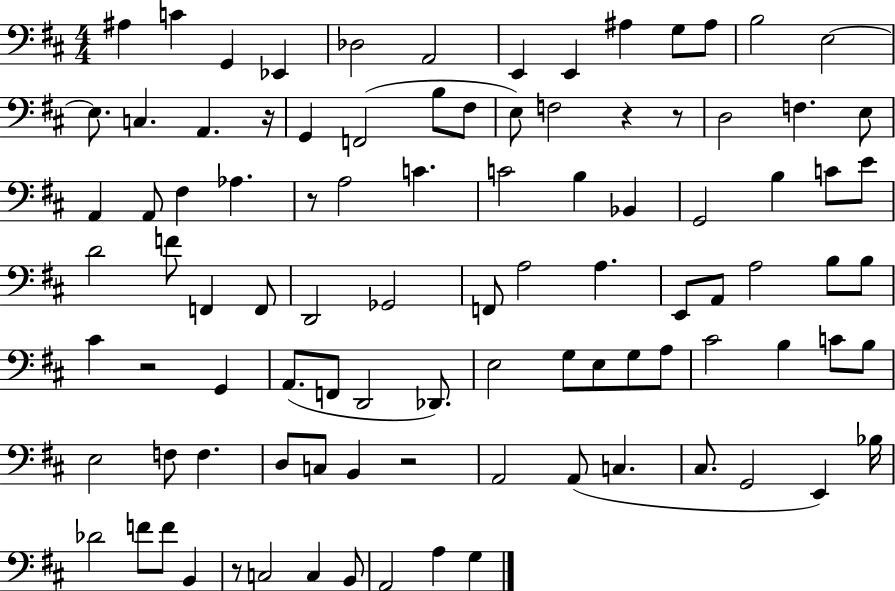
X:1
T:
M:4/4
L:1/8
K:D clef=bass
^A,2 =C2 G,,2 _E,,2 | _D,4 A,,4 | E,,2 E,,2 ^A,2 G, ^A, | B,4 E,4- |
E,3/2 =C,3 A,,3 z/2 | G,,2 (=F,,4 B, ^F, | E,) =F,4 z2 z | D,4 =F,3 E, |
A,,2 A,, F,2 _A,3 | z A,4 =C3 | =C4 B,2 _B,,2 | G,,4 B,2 =C E |
D4 =F =F,,2 =F,, | D,,4 _G,,4 | =F,, A,4 A,3 | E,, A,, A,4 B, B, |
C2 z4 G,,2 | (A,,3/2 =F,, D,,4 _D,,3/2) | E,4 G, E, G, A, | C4 B,2 =C B, |
E,4 =F, =F,3 | D, =C, B,,2 z4 | A,,4 (A,, =C,3 | C,3/2 G,,4 E,,2) _B,/2 |
_D4 =F =F B,,2 | z =C,4 =C,2 B,, | A,,4 A,2 G,2 |]